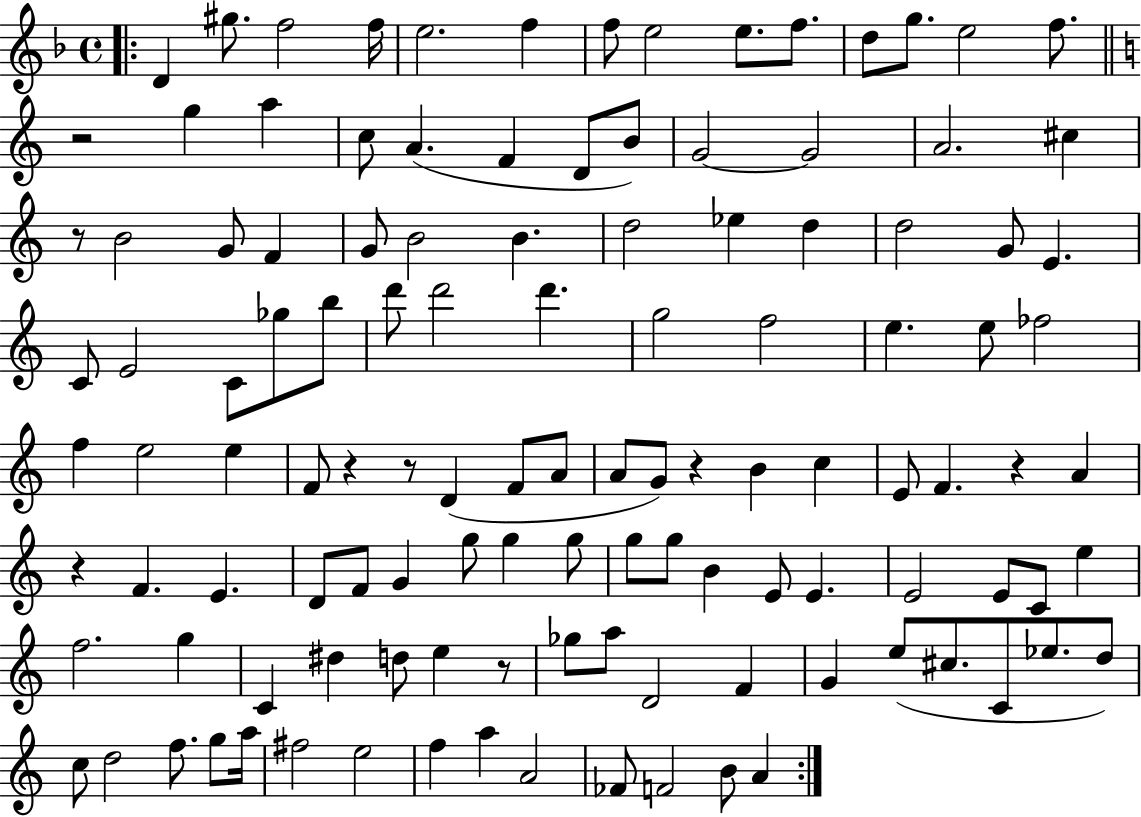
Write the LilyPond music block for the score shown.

{
  \clef treble
  \time 4/4
  \defaultTimeSignature
  \key f \major
  \repeat volta 2 { \bar ".|:" d'4 gis''8. f''2 f''16 | e''2. f''4 | f''8 e''2 e''8. f''8. | d''8 g''8. e''2 f''8. | \break \bar "||" \break \key c \major r2 g''4 a''4 | c''8 a'4.( f'4 d'8 b'8) | g'2~ g'2 | a'2. cis''4 | \break r8 b'2 g'8 f'4 | g'8 b'2 b'4. | d''2 ees''4 d''4 | d''2 g'8 e'4. | \break c'8 e'2 c'8 ges''8 b''8 | d'''8 d'''2 d'''4. | g''2 f''2 | e''4. e''8 fes''2 | \break f''4 e''2 e''4 | f'8 r4 r8 d'4( f'8 a'8 | a'8 g'8) r4 b'4 c''4 | e'8 f'4. r4 a'4 | \break r4 f'4. e'4. | d'8 f'8 g'4 g''8 g''4 g''8 | g''8 g''8 b'4 e'8 e'4. | e'2 e'8 c'8 e''4 | \break f''2. g''4 | c'4 dis''4 d''8 e''4 r8 | ges''8 a''8 d'2 f'4 | g'4 e''8( cis''8. c'8 ees''8. d''8) | \break c''8 d''2 f''8. g''8 a''16 | fis''2 e''2 | f''4 a''4 a'2 | fes'8 f'2 b'8 a'4 | \break }
}